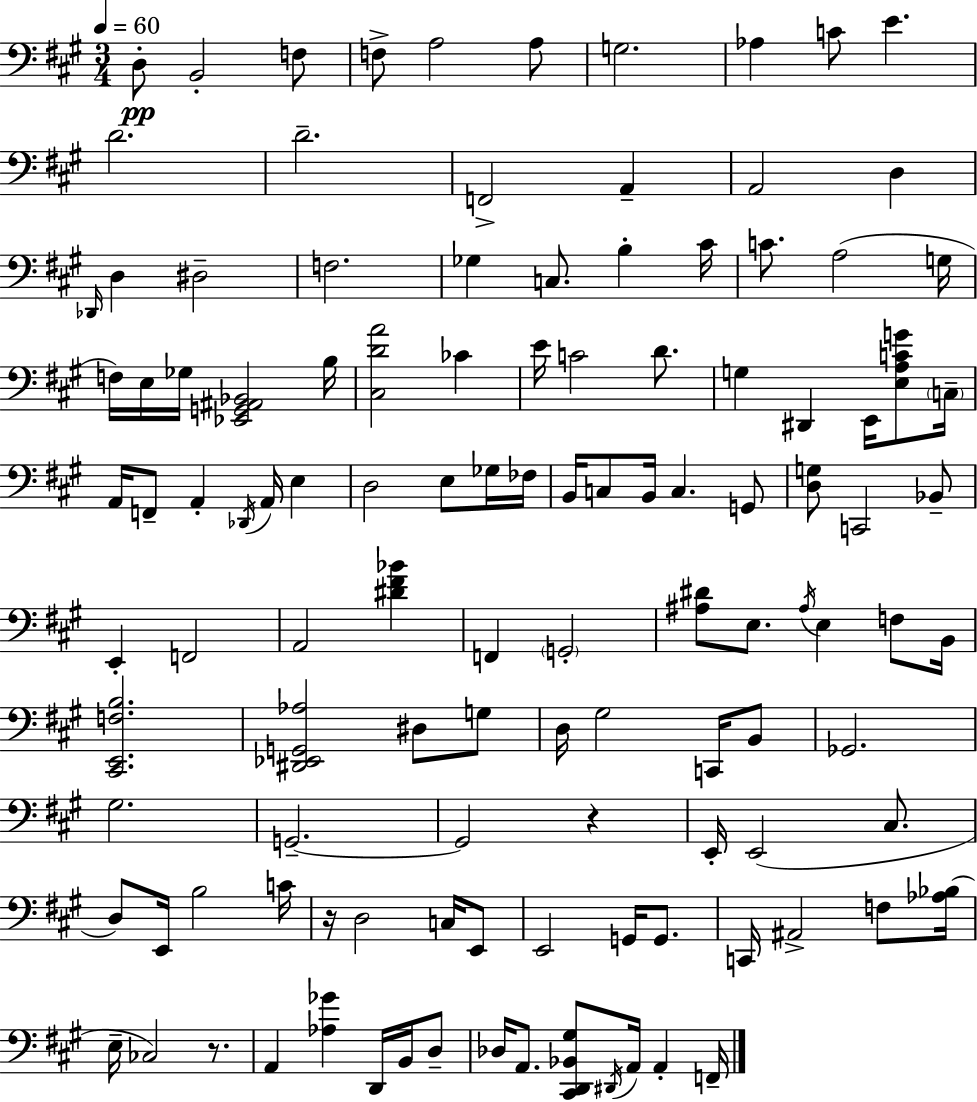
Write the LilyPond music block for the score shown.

{
  \clef bass
  \numericTimeSignature
  \time 3/4
  \key a \major
  \tempo 4 = 60
  d8-.\pp b,2-. f8 | f8-> a2 a8 | g2. | aes4 c'8 e'4. | \break d'2. | d'2.-- | f,2-> a,4-- | a,2 d4 | \break \grace { des,16 } d4 dis2-- | f2. | ges4 c8. b4-. cis'16 | c'8. a2( g16 | \break f16) e16 ges16 <ees, g, ais, bes,>2 b16 | <cis d' a'>2 ces'4 | e'16 c'2 d'8. | g4 dis,4 e,16 <e a c' g'>8 \parenthesize c16-- | \break a,16 f,8-- a,4-. \acciaccatura { des,16 } a,16 e4 | d2 e8 ges16 fes16 | b,16 c8 b,16 c4. g,8 | <d g>8 c,2 bes,8-- | \break e,4-. f,2 | a,2 <dis' fis' bes'>4 | f,4 \parenthesize g,2-. | <ais dis'>8 e8. \acciaccatura { ais16 } e4 f8 b,16 | \break <cis, e, f b>2. | <dis, ees, g, aes>2 dis8 g8 | d16 gis2 c,16 b,8 | ges,2. | \break gis2. | g,2.--~ | g,2 r4 | e,16-. e,2( cis8. | \break d8) e,16 b2 c'16 | r16 d2 c16 e,8 | e,2 g,16 g,8. | c,16 ais,2-> f8 <aes bes>16( | \break e16-- ces2) r8. | a,4 <aes ges'>4 d,16 b,16 d8-- | des16 a,8. <cis, d, bes, gis>8 \acciaccatura { dis,16 } a,16 a,4-. f,16-- | \bar "|."
}